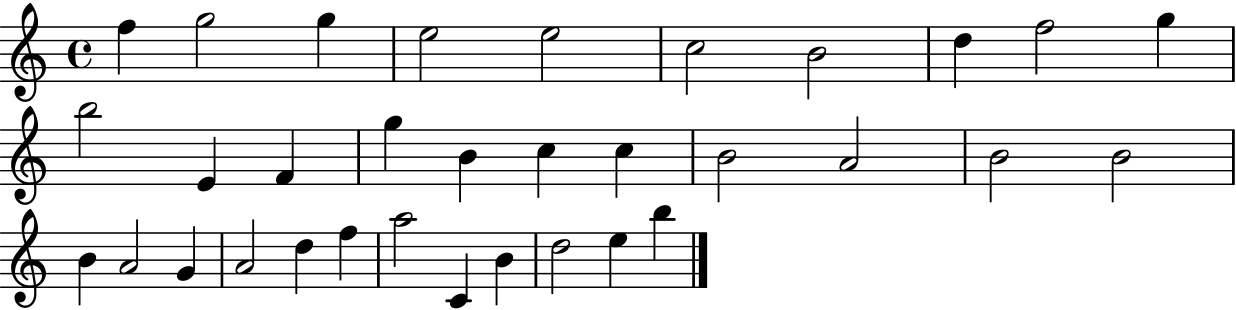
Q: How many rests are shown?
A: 0